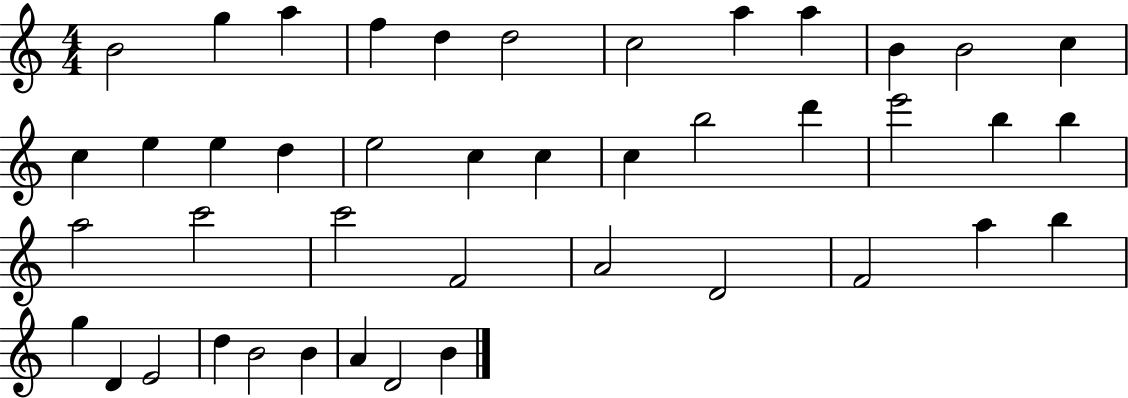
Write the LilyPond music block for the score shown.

{
  \clef treble
  \numericTimeSignature
  \time 4/4
  \key c \major
  b'2 g''4 a''4 | f''4 d''4 d''2 | c''2 a''4 a''4 | b'4 b'2 c''4 | \break c''4 e''4 e''4 d''4 | e''2 c''4 c''4 | c''4 b''2 d'''4 | e'''2 b''4 b''4 | \break a''2 c'''2 | c'''2 f'2 | a'2 d'2 | f'2 a''4 b''4 | \break g''4 d'4 e'2 | d''4 b'2 b'4 | a'4 d'2 b'4 | \bar "|."
}